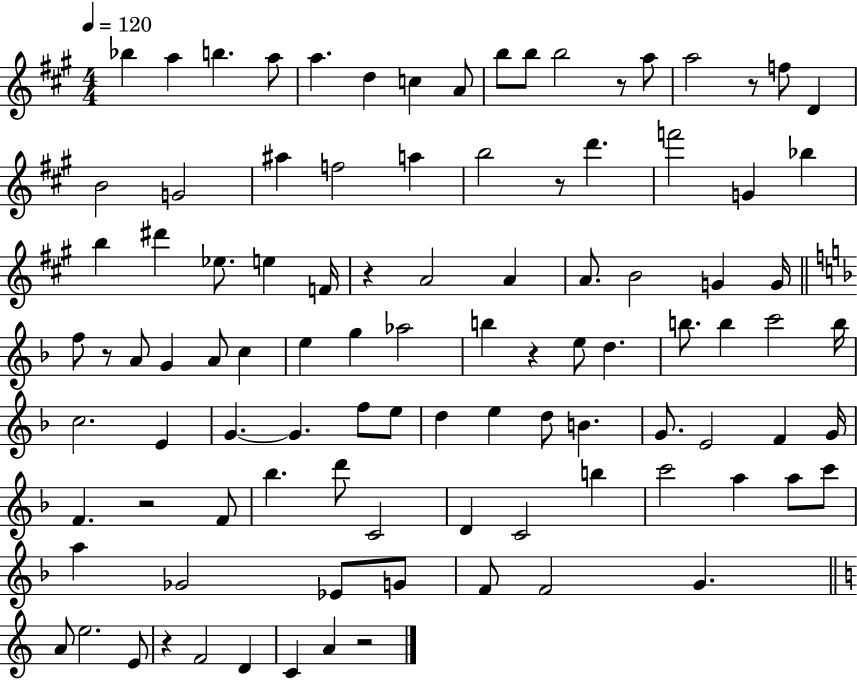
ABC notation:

X:1
T:
M:4/4
L:1/8
Q:1/4=120
K:A
_b2 a2 =b3 a | a3 d2 =c2 A | b b b4 z a | a4 z =f D2 |
B4 =G4 | ^a2 =f4 =a2 | b4 z d'3 | =f'4 =G2 _b2 |
b2 ^d'2 _e3/2 =e2 =F/2 | z2 A4 A2 | A3/2 B4 =G2 =G/2 ||
K:F
f z A G2 A c2 | e2 g2 _a4 | =b2 z2 e d3 | =b3/2 =b2 c'4 =b/2 |
c6 E2 | G3- G3 f e | d2 e2 d =B3 | G3/2 E4 F2 G/2 |
F3 z4 F | b3 d' C4 | D2 C4 =b2 | c'4 a2 a c' |
a2 _G4 _E =G | F F4 G3 ||
K:C
A e6 E | z2 F4 D2 | C2 A2 z4 |]